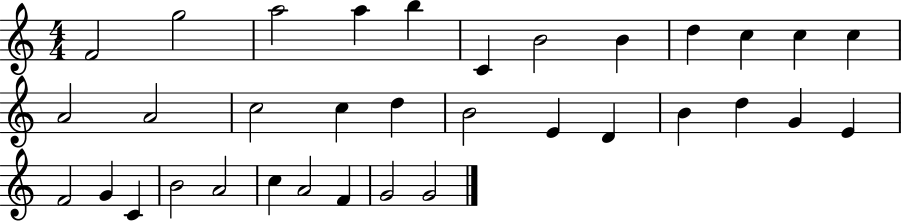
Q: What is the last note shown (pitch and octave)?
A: G4